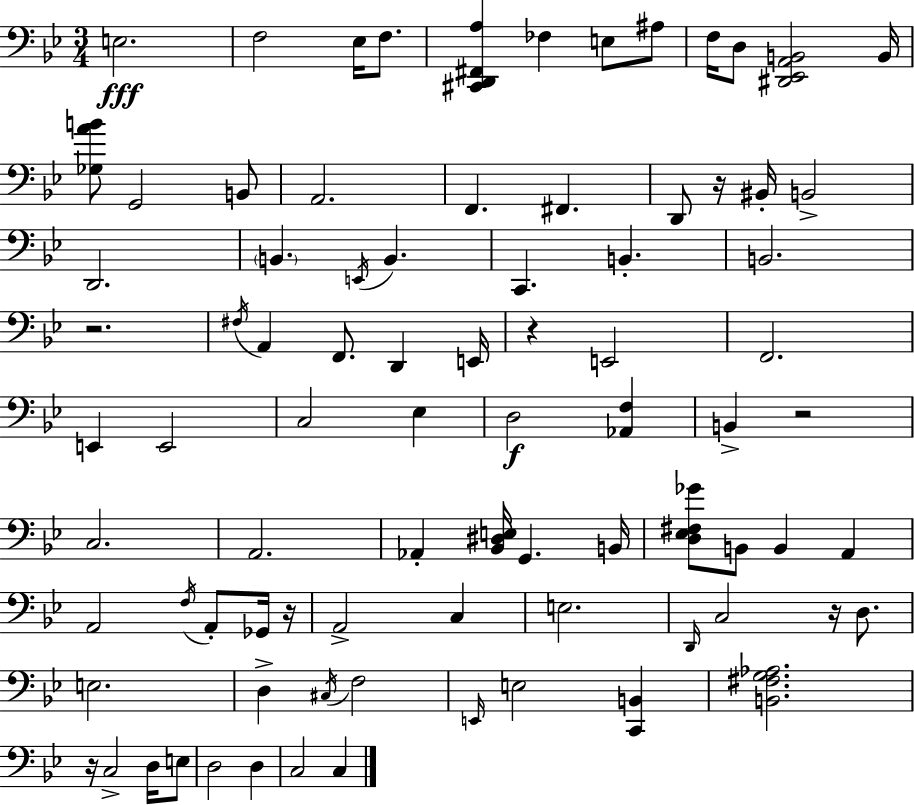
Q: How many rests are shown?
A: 7